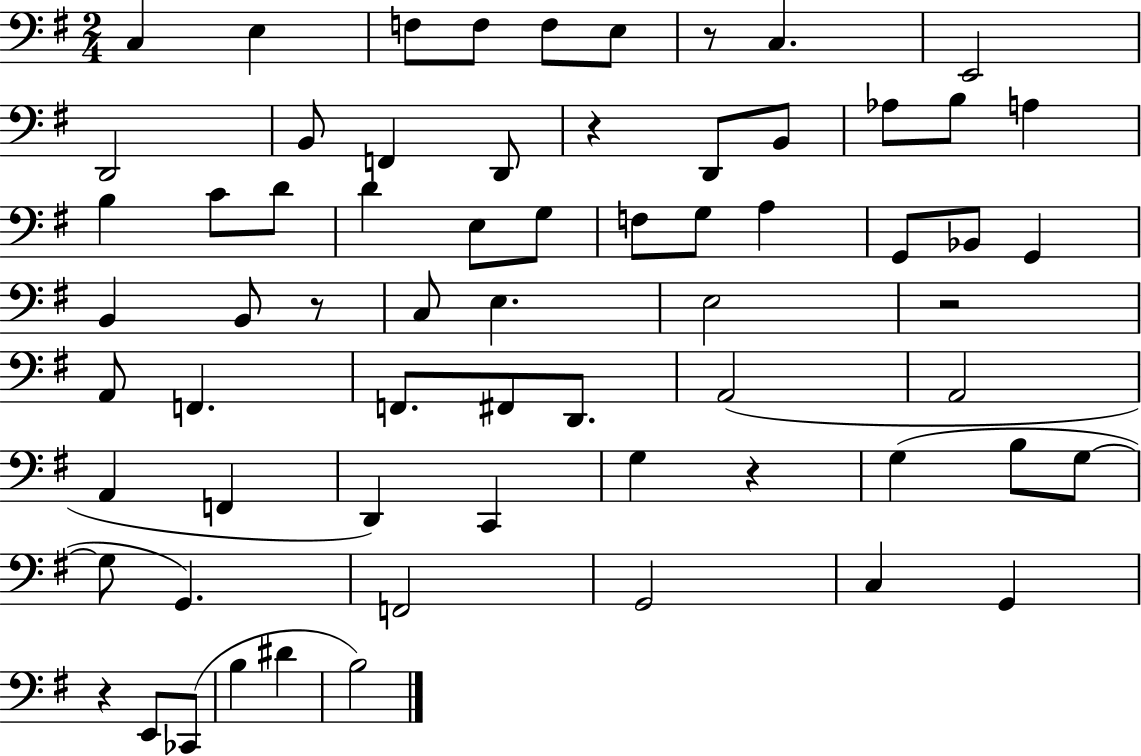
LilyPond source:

{
  \clef bass
  \numericTimeSignature
  \time 2/4
  \key g \major
  c4 e4 | f8 f8 f8 e8 | r8 c4. | e,2 | \break d,2 | b,8 f,4 d,8 | r4 d,8 b,8 | aes8 b8 a4 | \break b4 c'8 d'8 | d'4 e8 g8 | f8 g8 a4 | g,8 bes,8 g,4 | \break b,4 b,8 r8 | c8 e4. | e2 | r2 | \break a,8 f,4. | f,8. fis,8 d,8. | a,2( | a,2 | \break a,4 f,4 | d,4) c,4 | g4 r4 | g4( b8 g8~ | \break g8 g,4.) | f,2 | g,2 | c4 g,4 | \break r4 e,8 ces,8( | b4 dis'4 | b2) | \bar "|."
}